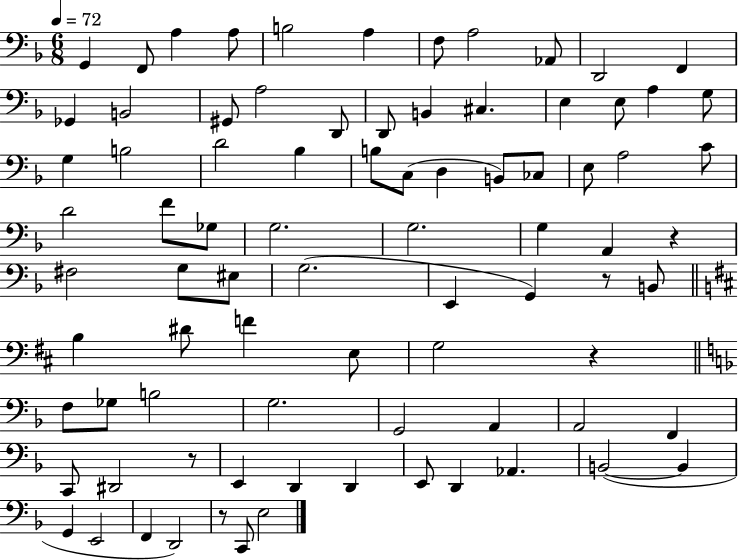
{
  \clef bass
  \numericTimeSignature
  \time 6/8
  \key f \major
  \tempo 4 = 72
  g,4 f,8 a4 a8 | b2 a4 | f8 a2 aes,8 | d,2 f,4 | \break ges,4 b,2 | gis,8 a2 d,8 | d,8 b,4 cis4. | e4 e8 a4 g8 | \break g4 b2 | d'2 bes4 | b8 c8( d4 b,8) ces8 | e8 a2 c'8 | \break d'2 f'8 ges8 | g2. | g2. | g4 a,4 r4 | \break fis2 g8 eis8 | g2.( | e,4 g,4) r8 b,8 | \bar "||" \break \key b \minor b4 dis'8 f'4 e8 | g2 r4 | \bar "||" \break \key f \major f8 ges8 b2 | g2. | g,2 a,4 | a,2 f,4 | \break c,8 dis,2 r8 | e,4 d,4 d,4 | e,8 d,4 aes,4. | b,2~( b,4 | \break g,4 e,2 | f,4 d,2) | r8 c,8 e2 | \bar "|."
}